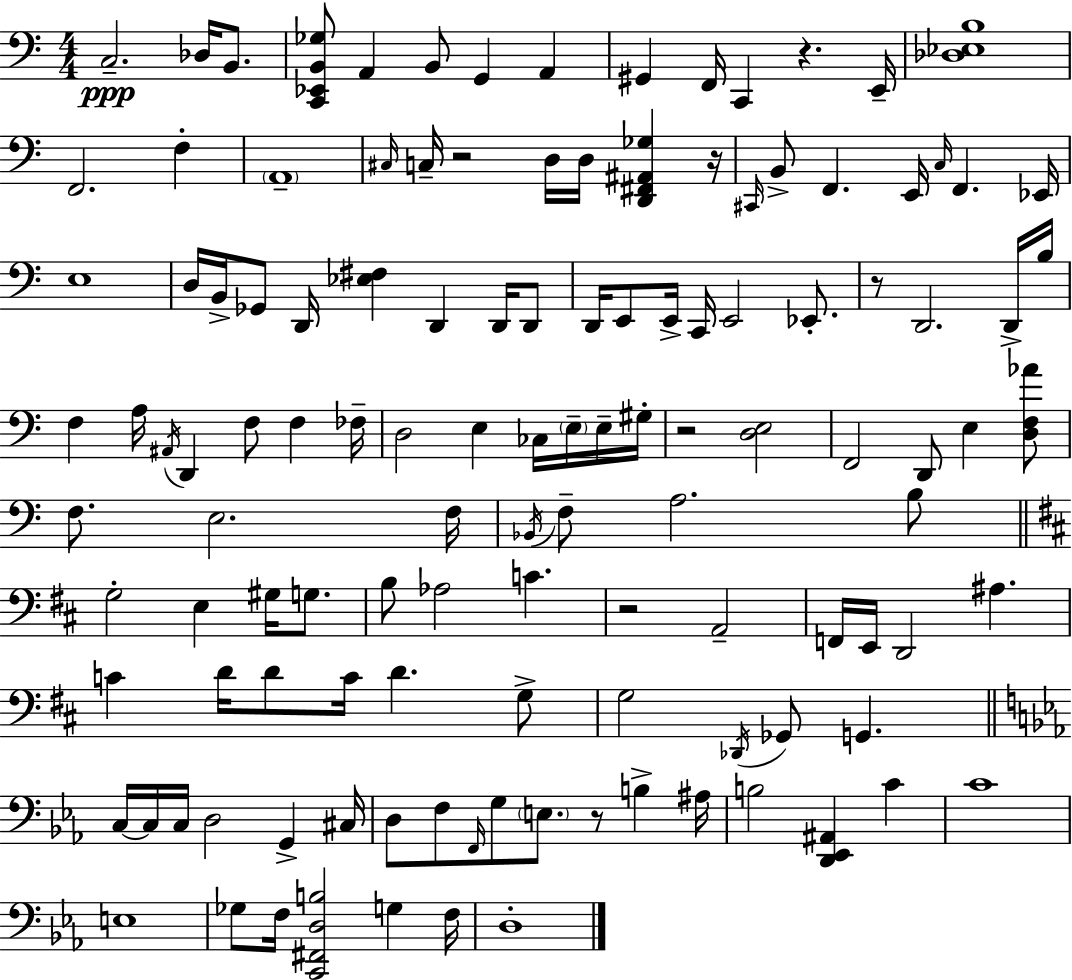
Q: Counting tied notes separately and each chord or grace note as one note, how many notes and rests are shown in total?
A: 124